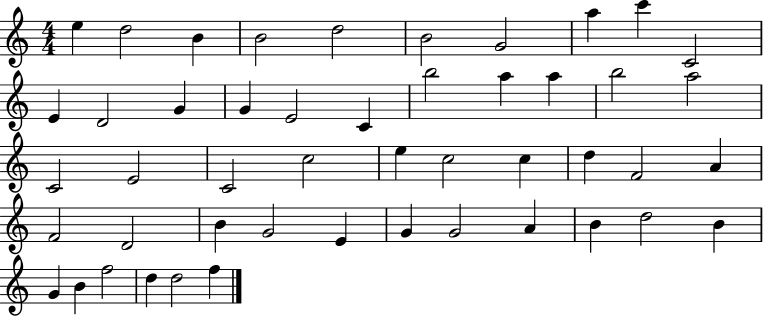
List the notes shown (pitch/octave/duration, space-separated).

E5/q D5/h B4/q B4/h D5/h B4/h G4/h A5/q C6/q C4/h E4/q D4/h G4/q G4/q E4/h C4/q B5/h A5/q A5/q B5/h A5/h C4/h E4/h C4/h C5/h E5/q C5/h C5/q D5/q F4/h A4/q F4/h D4/h B4/q G4/h E4/q G4/q G4/h A4/q B4/q D5/h B4/q G4/q B4/q F5/h D5/q D5/h F5/q